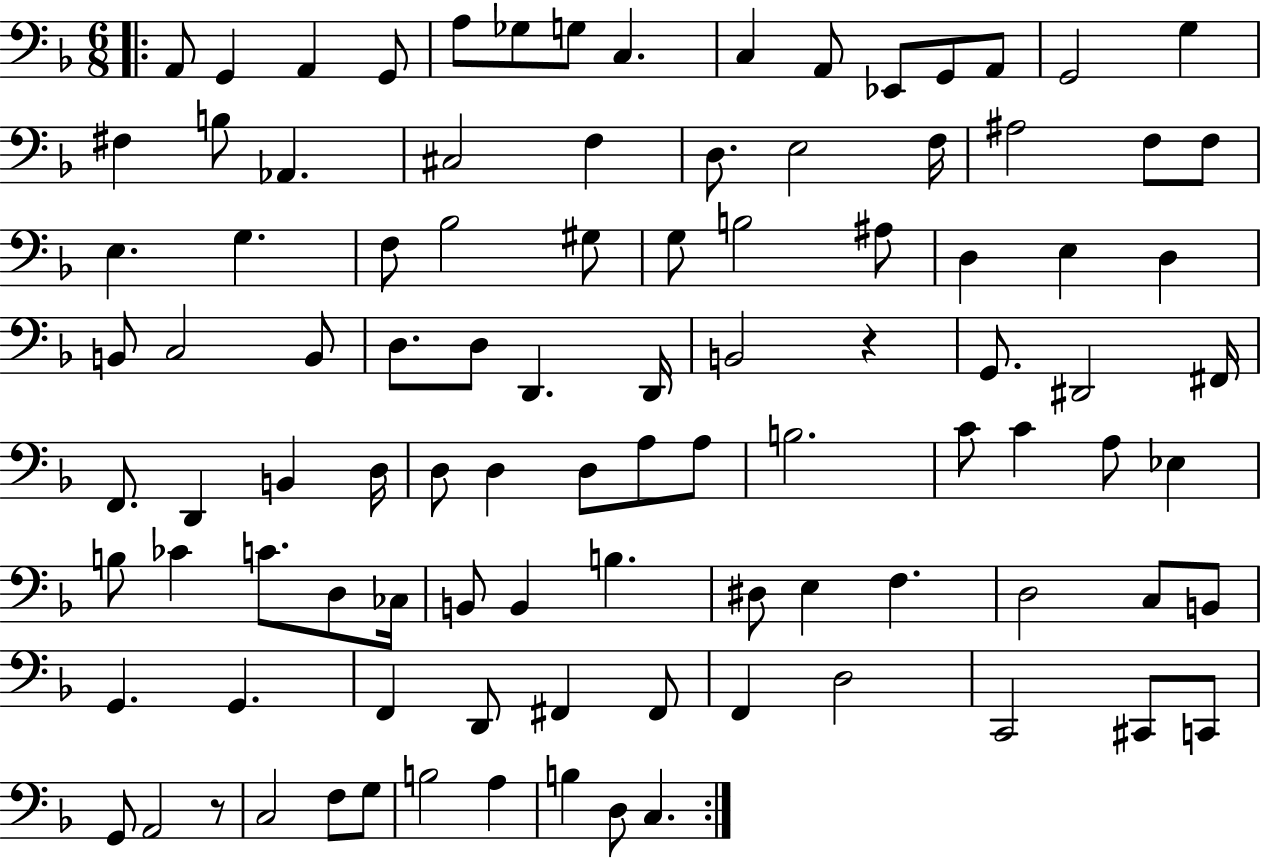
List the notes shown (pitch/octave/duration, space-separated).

A2/e G2/q A2/q G2/e A3/e Gb3/e G3/e C3/q. C3/q A2/e Eb2/e G2/e A2/e G2/h G3/q F#3/q B3/e Ab2/q. C#3/h F3/q D3/e. E3/h F3/s A#3/h F3/e F3/e E3/q. G3/q. F3/e Bb3/h G#3/e G3/e B3/h A#3/e D3/q E3/q D3/q B2/e C3/h B2/e D3/e. D3/e D2/q. D2/s B2/h R/q G2/e. D#2/h F#2/s F2/e. D2/q B2/q D3/s D3/e D3/q D3/e A3/e A3/e B3/h. C4/e C4/q A3/e Eb3/q B3/e Cb4/q C4/e. D3/e Cb3/s B2/e B2/q B3/q. D#3/e E3/q F3/q. D3/h C3/e B2/e G2/q. G2/q. F2/q D2/e F#2/q F#2/e F2/q D3/h C2/h C#2/e C2/e G2/e A2/h R/e C3/h F3/e G3/e B3/h A3/q B3/q D3/e C3/q.